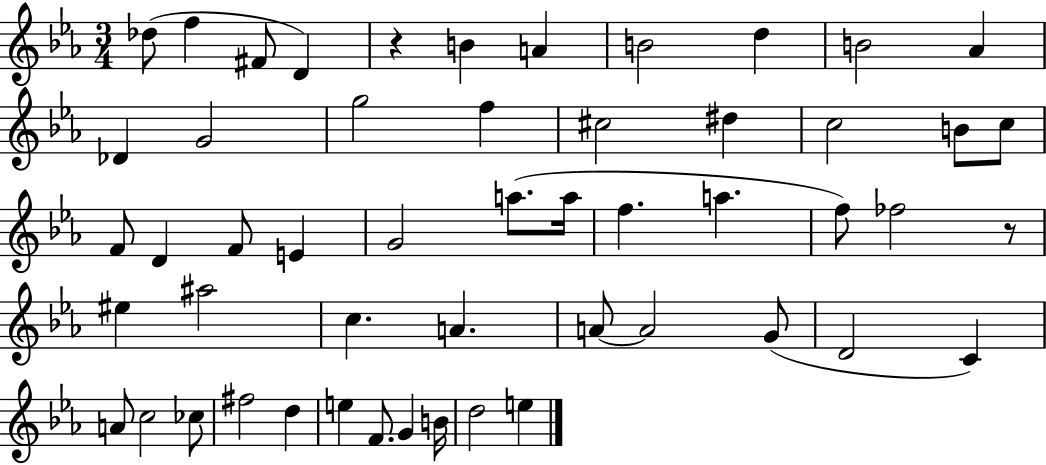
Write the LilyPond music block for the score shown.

{
  \clef treble
  \numericTimeSignature
  \time 3/4
  \key ees \major
  des''8( f''4 fis'8 d'4) | r4 b'4 a'4 | b'2 d''4 | b'2 aes'4 | \break des'4 g'2 | g''2 f''4 | cis''2 dis''4 | c''2 b'8 c''8 | \break f'8 d'4 f'8 e'4 | g'2 a''8.( a''16 | f''4. a''4. | f''8) fes''2 r8 | \break eis''4 ais''2 | c''4. a'4. | a'8~ a'2 g'8( | d'2 c'4) | \break a'8 c''2 ces''8 | fis''2 d''4 | e''4 f'8. g'4 b'16 | d''2 e''4 | \break \bar "|."
}